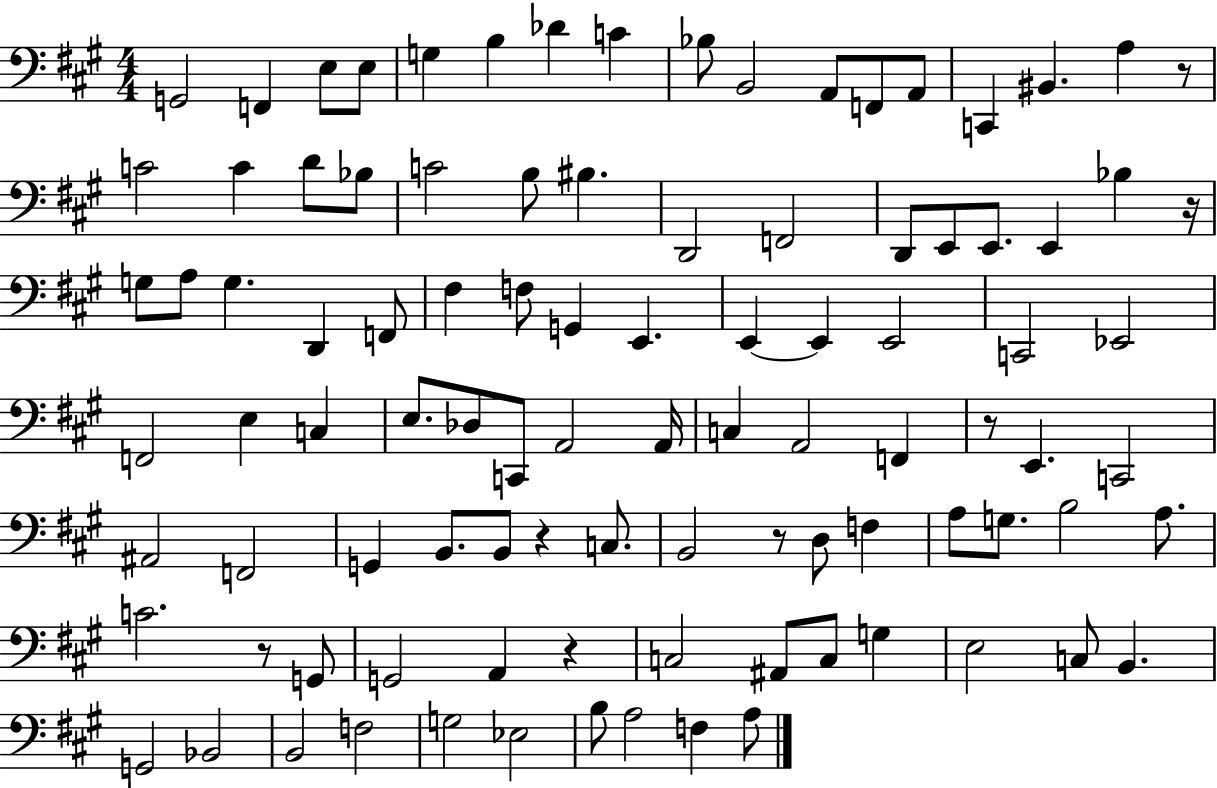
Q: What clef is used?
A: bass